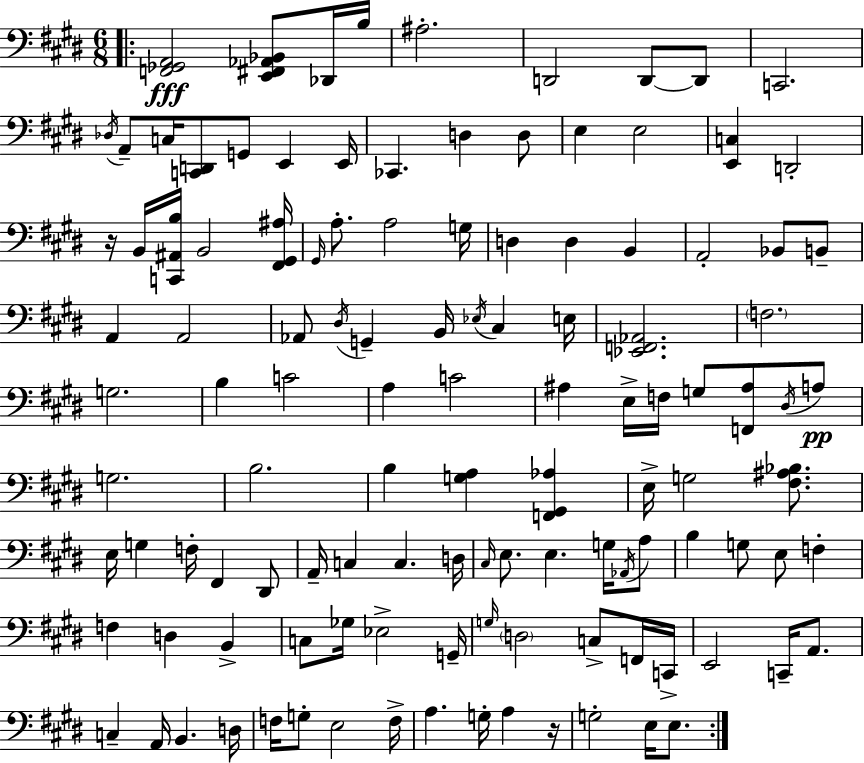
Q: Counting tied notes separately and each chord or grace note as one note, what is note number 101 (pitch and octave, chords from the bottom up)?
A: C2